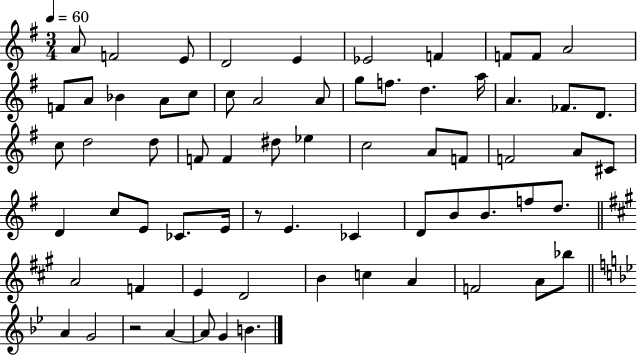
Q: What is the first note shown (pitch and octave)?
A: A4